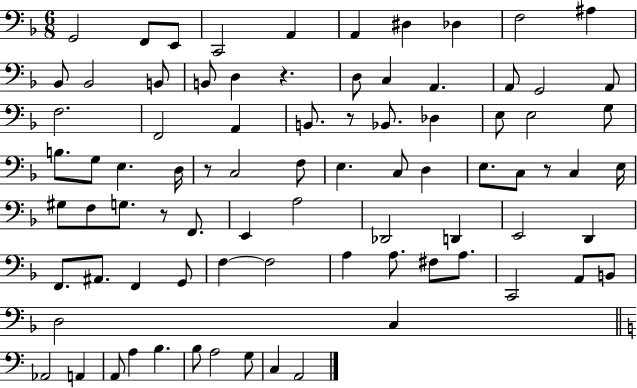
X:1
T:
M:6/8
L:1/8
K:F clef=bass
G,,4 F,, E,, | C,,4 A,,2 | A,,2 ^D,2 _D,2 | F,4 ^A,2 |
B,, B,,4 =B,, | =B,, D,2 z3 | D, C,2 A,,3 | A,, G,,4 A,, |
F,6 | F,,4 A,,2 | =B,,3/2 z _B,,3/2 _D,2 | E, E,4 G, |
=B,3/2 G, E,3 D,/2 | z C,4 F, | E,3 C, D,2 | E,3/2 C, z C,2 E,/2 |
^G, F, =G,3/2 z F,,3/2 | E,,2 A,4 | _D,,4 =D,,2 | E,,4 D,,2 |
F,,3/2 ^A,,3/2 F,,2 G,, | F,2- F,4 | A,2 A,3/2 ^F, A,3/2 | C,,4 A,, =B,, |
D,4 C,2 ||
K:C clef=bass
_A,,4 =A,,2 | A,, A,2 B,3 | B, A,4 G, | C,2 A,,4 |]